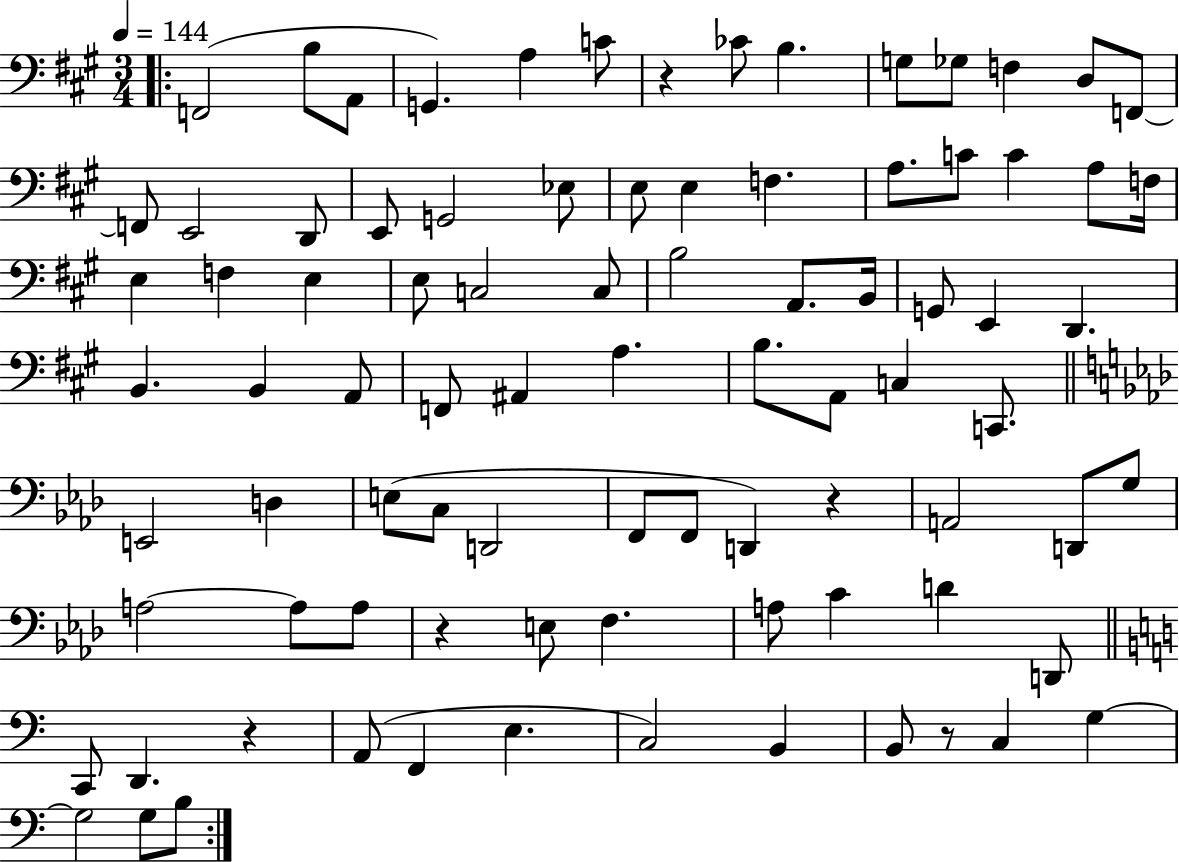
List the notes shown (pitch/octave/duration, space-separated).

F2/h B3/e A2/e G2/q. A3/q C4/e R/q Cb4/e B3/q. G3/e Gb3/e F3/q D3/e F2/e F2/e E2/h D2/e E2/e G2/h Eb3/e E3/e E3/q F3/q. A3/e. C4/e C4/q A3/e F3/s E3/q F3/q E3/q E3/e C3/h C3/e B3/h A2/e. B2/s G2/e E2/q D2/q. B2/q. B2/q A2/e F2/e A#2/q A3/q. B3/e. A2/e C3/q C2/e. E2/h D3/q E3/e C3/e D2/h F2/e F2/e D2/q R/q A2/h D2/e G3/e A3/h A3/e A3/e R/q E3/e F3/q. A3/e C4/q D4/q D2/e C2/e D2/q. R/q A2/e F2/q E3/q. C3/h B2/q B2/e R/e C3/q G3/q G3/h G3/e B3/e